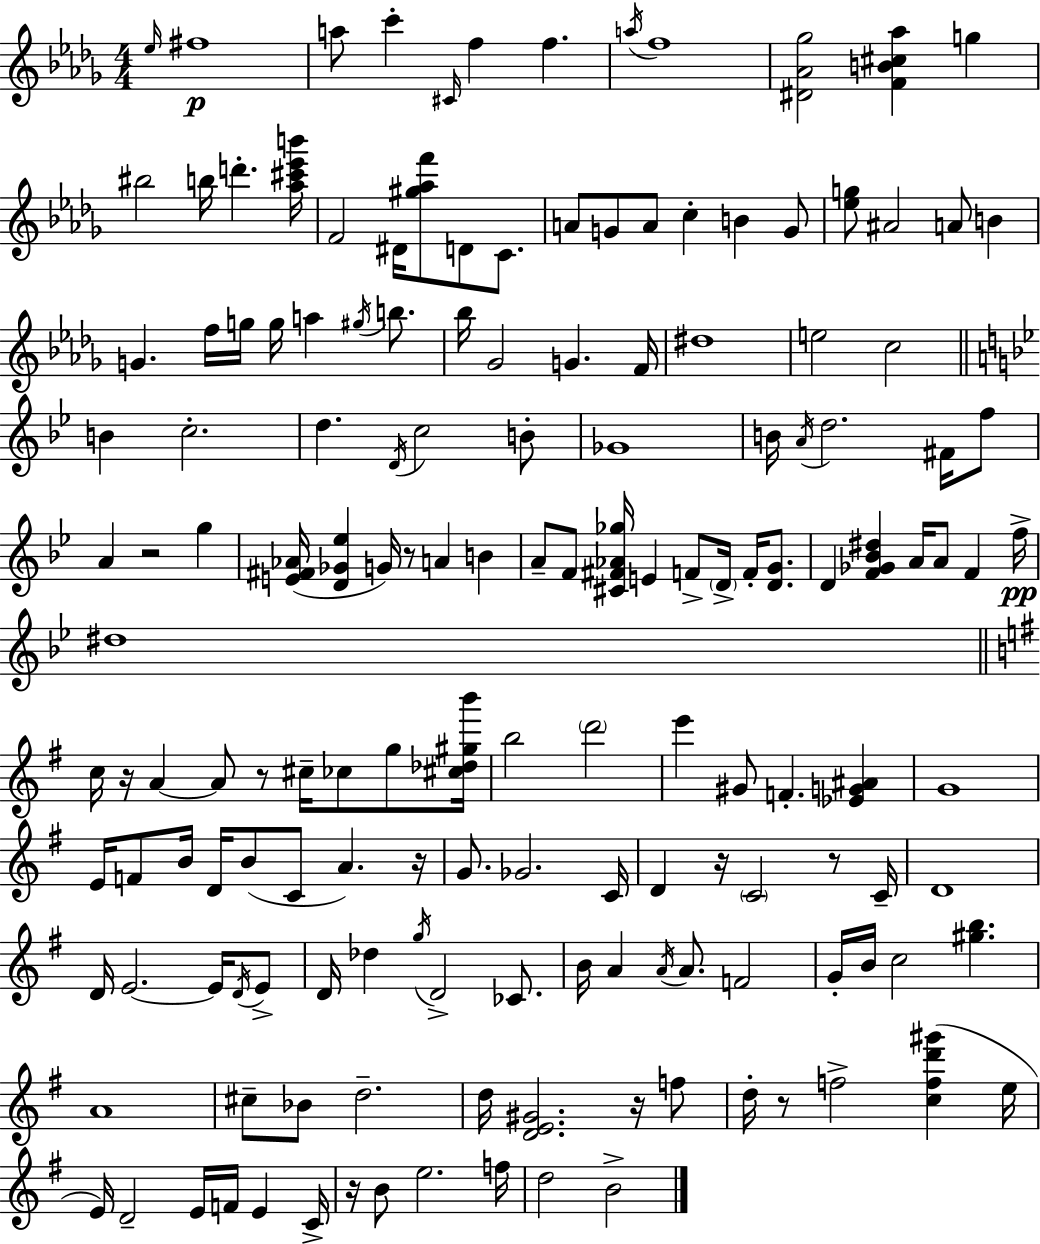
{Eb5/s} F#5/w A5/e C6/q {C#4/s} F5/q F5/q. {A5/s} F5/w [D#4,Ab4,Gb5]/h [F4,B4,C#5,Ab5]/q G5/q B#5/h B5/s D6/q. [Ab5,C#6,Eb6,B6]/s F4/h D#4/s [G#5,Ab5,F6]/e D4/e C4/e. A4/e G4/e A4/e C5/q B4/q G4/e [Eb5,G5]/e A#4/h A4/e B4/q G4/q. F5/s G5/s G5/s A5/q {G#5/s} B5/e. Bb5/s Gb4/h G4/q. F4/s D#5/w E5/h C5/h B4/q C5/h. D5/q. {D4/s} C5/h B4/e Gb4/w B4/s {A4/s} D5/h. F#4/s F5/e A4/q R/h G5/q [E4,F#4,Ab4]/s [D4,Gb4,Eb5]/q G4/s R/e A4/q B4/q A4/e F4/e [C#4,F#4,Ab4,Gb5]/s E4/q F4/e D4/s F4/s [D4,G4]/e. D4/q [F4,Gb4,Bb4,D#5]/q A4/s A4/e F4/q F5/s D#5/w C5/s R/s A4/q A4/e R/e C#5/s Cb5/e G5/e [C#5,Db5,G#5,B6]/s B5/h D6/h E6/q G#4/e F4/q. [Eb4,G4,A#4]/q G4/w E4/s F4/e B4/s D4/s B4/e C4/e A4/q. R/s G4/e. Gb4/h. C4/s D4/q R/s C4/h R/e C4/s D4/w D4/s E4/h. E4/s {D4/s} E4/e D4/s Db5/q {G5/s} D4/h Cb4/e. B4/s A4/q {A4/s} A4/e. F4/h G4/s B4/s C5/h [G#5,B5]/q. A4/w C#5/e Bb4/e D5/h. D5/s [D4,E4,G#4]/h. R/s F5/e D5/s R/e F5/h [C5,F5,D6,G#6]/q E5/s E4/s D4/h E4/s F4/s E4/q C4/s R/s B4/e E5/h. F5/s D5/h B4/h